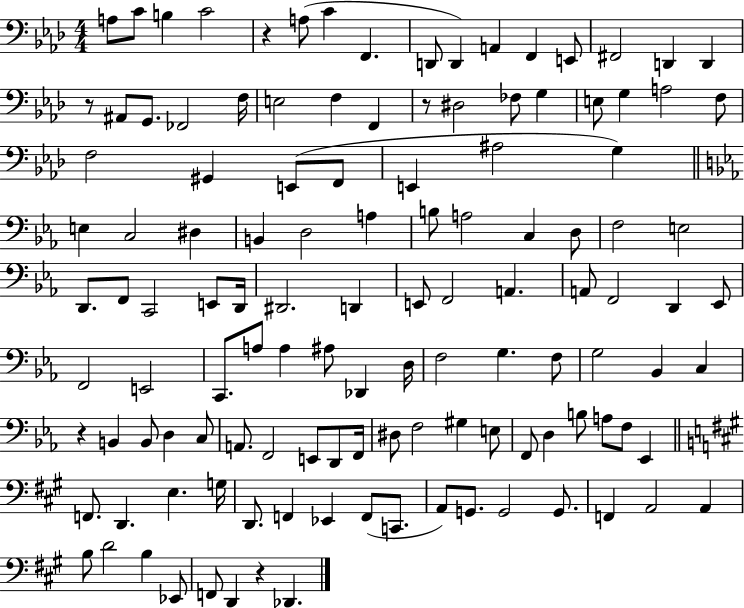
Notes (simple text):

A3/e C4/e B3/q C4/h R/q A3/e C4/q F2/q. D2/e D2/q A2/q F2/q E2/e F#2/h D2/q D2/q R/e A#2/e G2/e. Fb2/h F3/s E3/h F3/q F2/q R/e D#3/h Fb3/e G3/q E3/e G3/q A3/h F3/e F3/h G#2/q E2/e F2/e E2/q A#3/h G3/q E3/q C3/h D#3/q B2/q D3/h A3/q B3/e A3/h C3/q D3/e F3/h E3/h D2/e. F2/e C2/h E2/e D2/s D#2/h. D2/q E2/e F2/h A2/q. A2/e F2/h D2/q Eb2/e F2/h E2/h C2/e. A3/e A3/q A#3/e Db2/q D3/s F3/h G3/q. F3/e G3/h Bb2/q C3/q R/q B2/q B2/e D3/q C3/e A2/e. F2/h E2/e D2/e F2/s D#3/e F3/h G#3/q E3/e F2/e D3/q B3/e A3/e F3/e Eb2/q F2/e. D2/q. E3/q. G3/s D2/e. F2/q Eb2/q F2/e C2/e. A2/e G2/e. G2/h G2/e. F2/q A2/h A2/q B3/e D4/h B3/q Eb2/e F2/e D2/q R/q Db2/q.